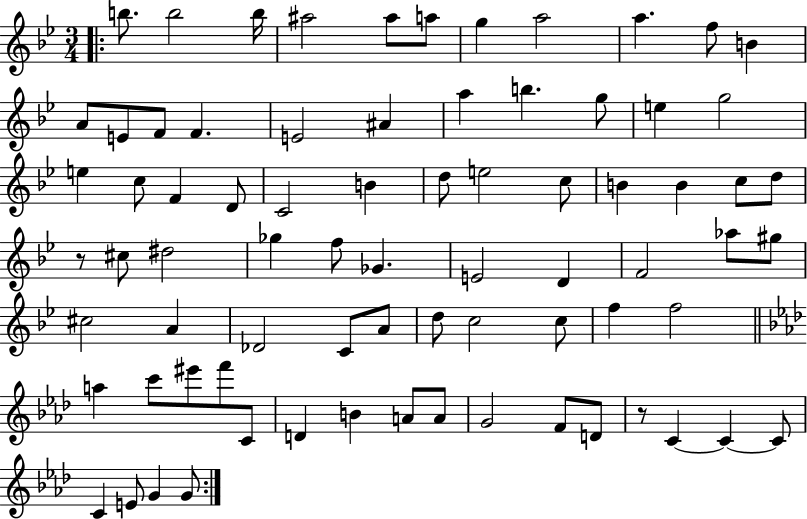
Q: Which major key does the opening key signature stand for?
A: Bb major